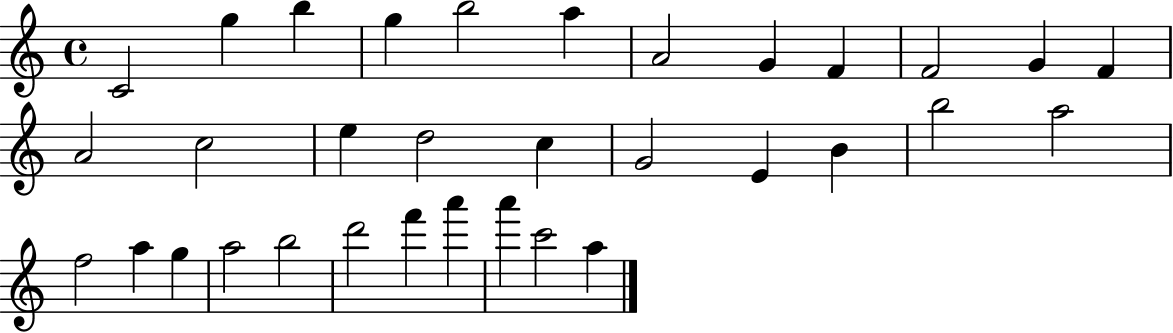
{
  \clef treble
  \time 4/4
  \defaultTimeSignature
  \key c \major
  c'2 g''4 b''4 | g''4 b''2 a''4 | a'2 g'4 f'4 | f'2 g'4 f'4 | \break a'2 c''2 | e''4 d''2 c''4 | g'2 e'4 b'4 | b''2 a''2 | \break f''2 a''4 g''4 | a''2 b''2 | d'''2 f'''4 a'''4 | a'''4 c'''2 a''4 | \break \bar "|."
}